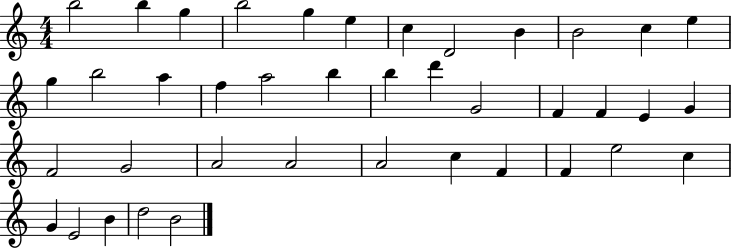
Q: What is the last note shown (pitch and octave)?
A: B4